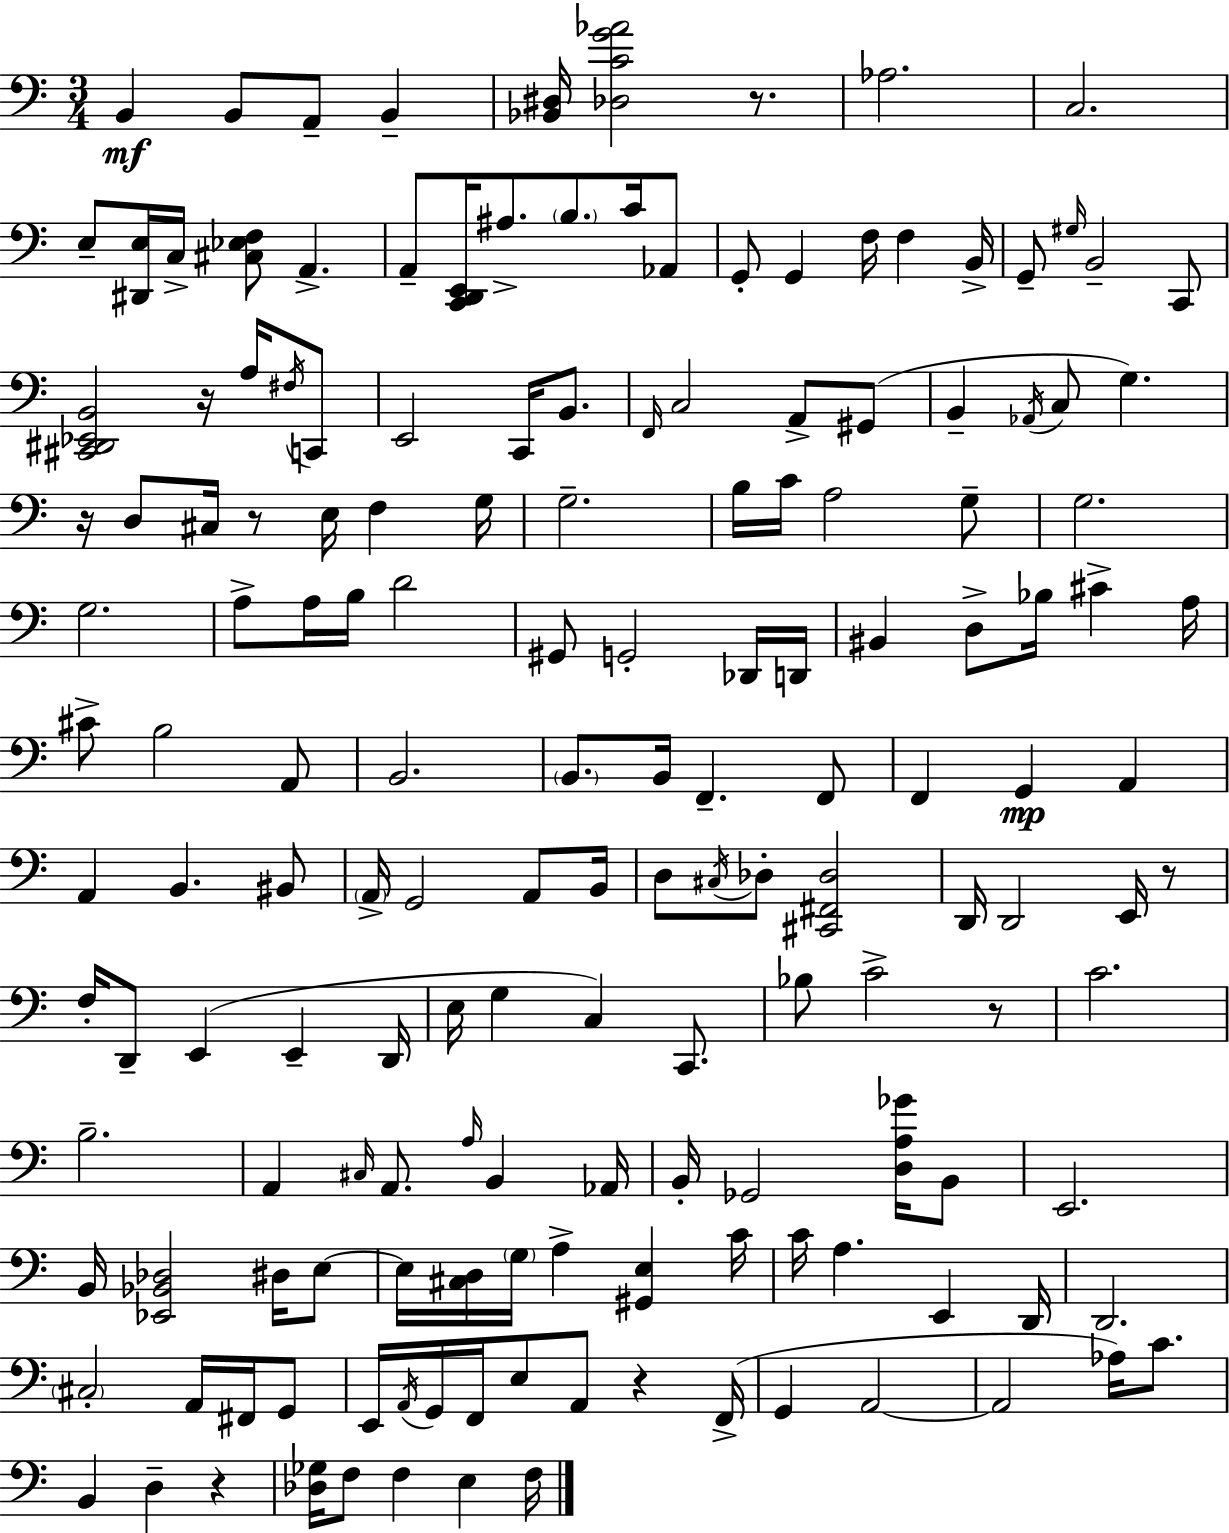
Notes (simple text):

B2/q B2/e A2/e B2/q [Bb2,D#3]/s [Db3,C4,G4,Ab4]/h R/e. Ab3/h. C3/h. E3/e [D#2,E3]/s C3/s [C#3,Eb3,F3]/e A2/q. A2/e [C2,D2,E2]/s A#3/e. B3/e. C4/s Ab2/e G2/e G2/q F3/s F3/q B2/s G2/e {G#3/s} B2/h C2/e [C#2,D#2,Eb2,B2]/h R/s A3/s {F#3/s} C2/e E2/h C2/s B2/e. {F2/s} C3/h A2/e G#2/e B2/q {Ab2/s} C3/e G3/q. R/s D3/e C#3/s R/e E3/s F3/q G3/s G3/h. B3/s C4/s A3/h G3/e G3/h. G3/h. A3/e A3/s B3/s D4/h G#2/e G2/h Db2/s D2/s B#2/q D3/e Bb3/s C#4/q A3/s C#4/e B3/h A2/e B2/h. B2/e. B2/s F2/q. F2/e F2/q G2/q A2/q A2/q B2/q. B#2/e A2/s G2/h A2/e B2/s D3/e {C#3/s} Db3/e [C#2,F#2,Db3]/h D2/s D2/h E2/s R/e F3/s D2/e E2/q E2/q D2/s E3/s G3/q C3/q C2/e. Bb3/e C4/h R/e C4/h. B3/h. A2/q {C#3/s} A2/e. {A3/s} B2/q Ab2/s B2/s Gb2/h [D3,A3,Gb4]/s B2/e E2/h. B2/s [Eb2,Bb2,Db3]/h D#3/s E3/e E3/s [C#3,D3]/s G3/s A3/q [G#2,E3]/q C4/s C4/s A3/q. E2/q D2/s D2/h. C#3/h A2/s F#2/s G2/e E2/s {A2/s} G2/s F2/s E3/e A2/e R/q F2/s G2/q A2/h A2/h Ab3/s C4/e. B2/q D3/q R/q [Db3,Gb3]/s F3/e F3/q E3/q F3/s